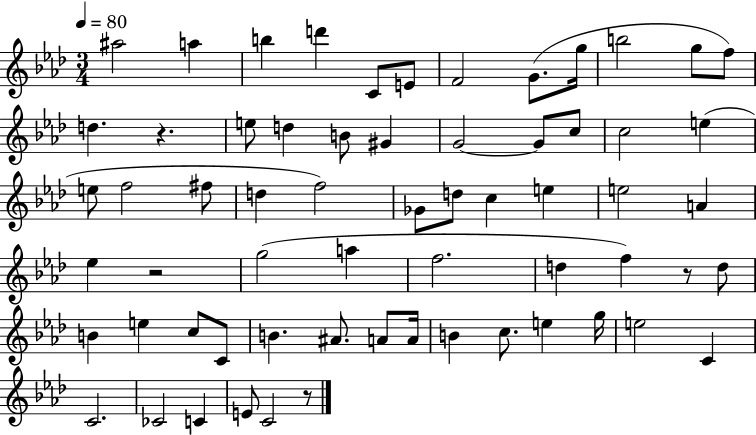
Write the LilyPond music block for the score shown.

{
  \clef treble
  \numericTimeSignature
  \time 3/4
  \key aes \major
  \tempo 4 = 80
  ais''2 a''4 | b''4 d'''4 c'8 e'8 | f'2 g'8.( g''16 | b''2 g''8 f''8) | \break d''4. r4. | e''8 d''4 b'8 gis'4 | g'2~ g'8 c''8 | c''2 e''4( | \break e''8 f''2 fis''8 | d''4 f''2) | ges'8 d''8 c''4 e''4 | e''2 a'4 | \break ees''4 r2 | g''2( a''4 | f''2. | d''4 f''4) r8 d''8 | \break b'4 e''4 c''8 c'8 | b'4. ais'8. a'8 a'16 | b'4 c''8. e''4 g''16 | e''2 c'4 | \break c'2. | ces'2 c'4 | e'8 c'2 r8 | \bar "|."
}